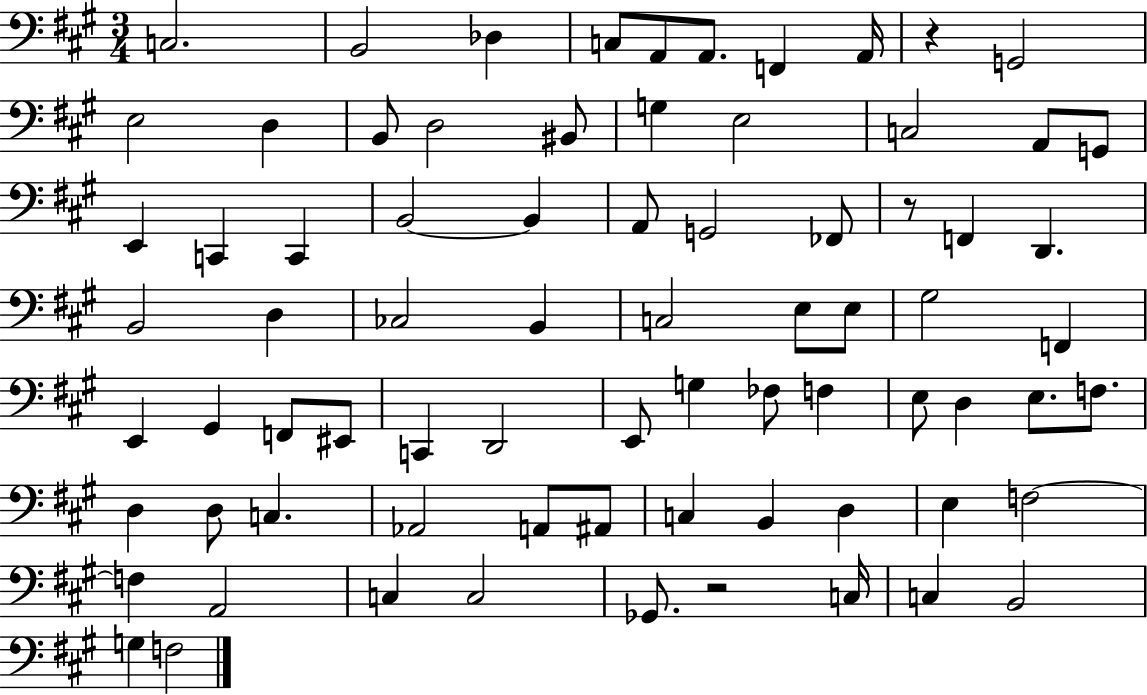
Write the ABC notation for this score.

X:1
T:
M:3/4
L:1/8
K:A clef=bass
=C,6 | B,,4 _D,2 | =C, A,, A,,3/2 =F,,2 A,,/2 | z2 =G,,4 |
E,4 D,2 | B,, D,4 ^B,, | =G,2 E,4 | =C,4 A,, =G,, |
E,,2 =C,,2 =C,,2 | B,,4- B,,2 | A,, =G,,4 _F,, | z =F,,2 D,,3 |
B,,4 D,2 | _C,4 B,,2 | =C,4 E, E, | G,4 =F,,2 |
E,,2 G,,2 =F,, ^E,, | =C,,2 D,,4 | E,, =G,2 _F, =F,2 | E, D,2 E,3/2 =F,3/2 |
D,2 D, =C,3 | _A,,4 =A,, ^A,, | =C,2 B,,2 D,2 | E,2 =F,4- |
=F,2 A,,4 | =C,2 =C,4 | _G,,3/2 z4 =C,/2 | =C,2 B,,4 |
=G,2 =F,4 |]